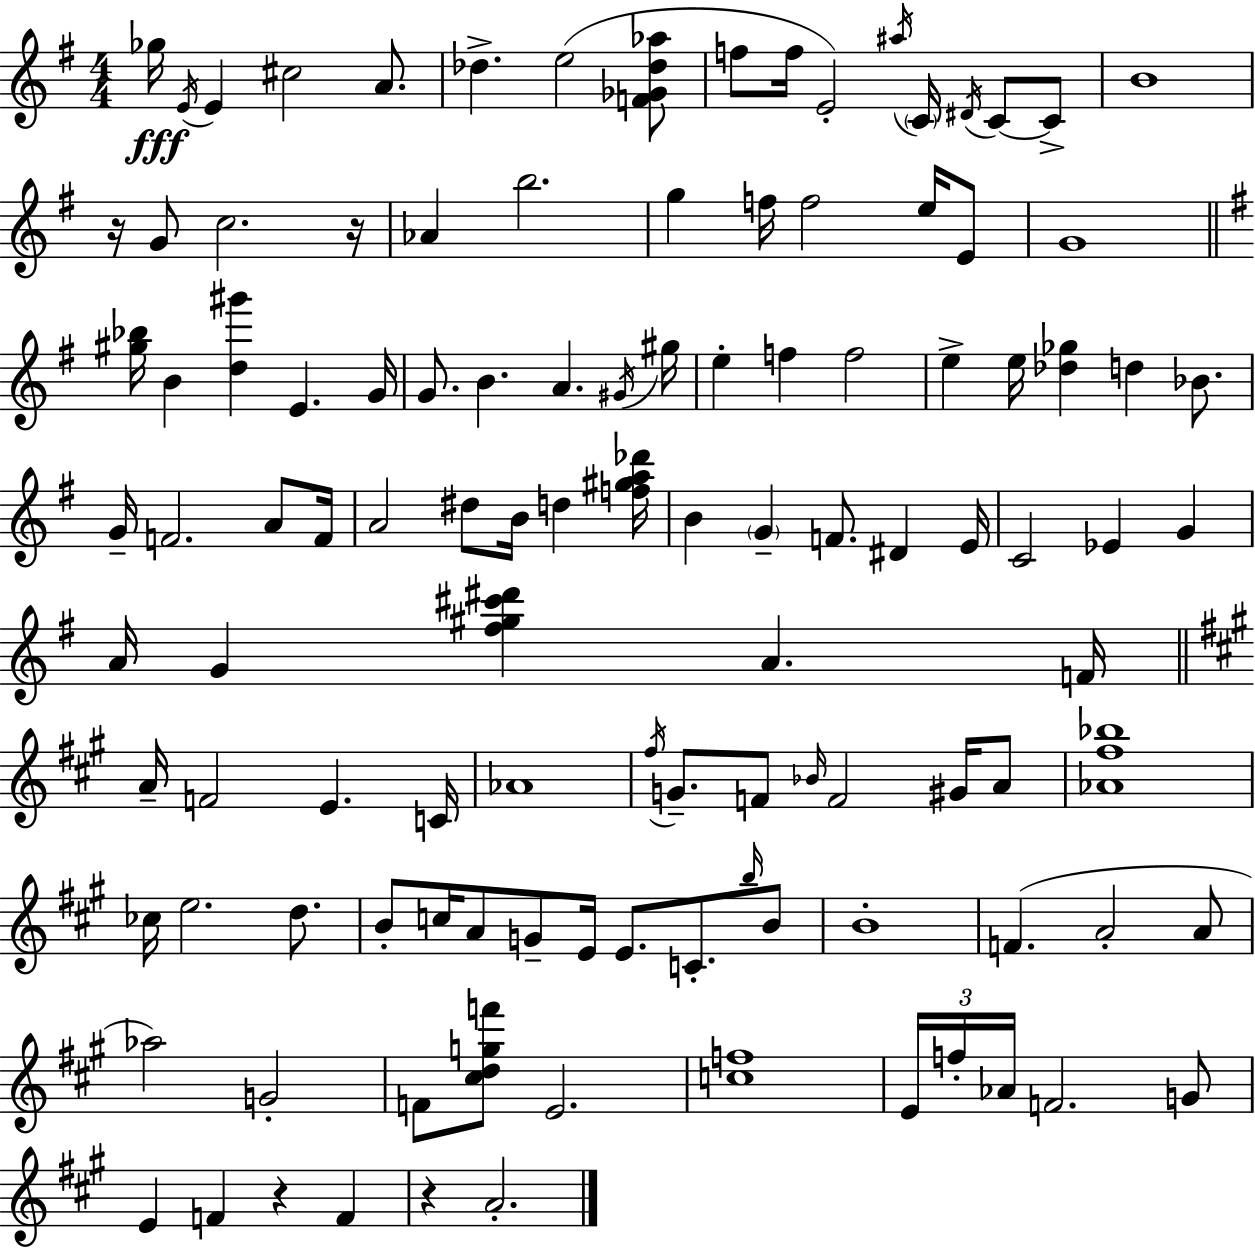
Gb5/s {E4/s} E4/q C#5/h A4/e. Db5/q. E5/h [F4,Gb4,Db5,Ab5]/e F5/e F5/s E4/h {A#5/s} C4/s {D#4/s} C4/e C4/e B4/w R/s G4/e C5/h. R/s Ab4/q B5/h. G5/q F5/s F5/h E5/s E4/e G4/w [G#5,Bb5]/s B4/q [D5,G#6]/q E4/q. G4/s G4/e. B4/q. A4/q. {G#4/s} G#5/s E5/q F5/q F5/h E5/q E5/s [Db5,Gb5]/q D5/q Bb4/e. G4/s F4/h. A4/e F4/s A4/h D#5/e B4/s D5/q [F5,G#5,A5,Db6]/s B4/q G4/q F4/e. D#4/q E4/s C4/h Eb4/q G4/q A4/s G4/q [F#5,G#5,C#6,D#6]/q A4/q. F4/s A4/s F4/h E4/q. C4/s Ab4/w {F#5/s} G4/e. F4/e {Bb4/s} F4/h G#4/s A4/e [Ab4,F#5,Bb5]/w Cb5/s E5/h. D5/e. B4/e C5/s A4/e G4/e E4/s E4/e. C4/e. {B5/s} B4/e B4/w F4/q. A4/h A4/e Ab5/h G4/h F4/e [C#5,D5,G5,F6]/e E4/h. [C5,F5]/w 3(E4/s F5/s Ab4/s) F4/h. G4/e E4/q F4/q R/q F4/q R/q A4/h.